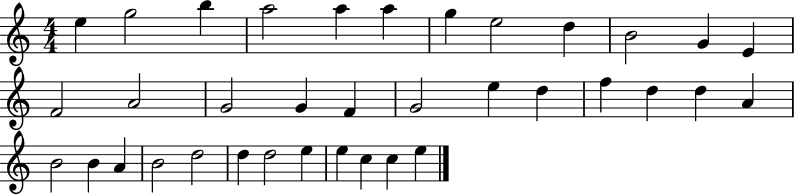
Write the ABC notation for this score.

X:1
T:
M:4/4
L:1/8
K:C
e2 g4 b2 | a4 a2 a2 | g2 e4 d2 | B4 G2 E2 |
F4 A4 | G4 G2 F2 | G4 e2 d2 | f2 d2 d2 A2 |
B4 B2 A2 | B4 d4 | d2 d4 e2 | e2 c2 c2 e2 |]